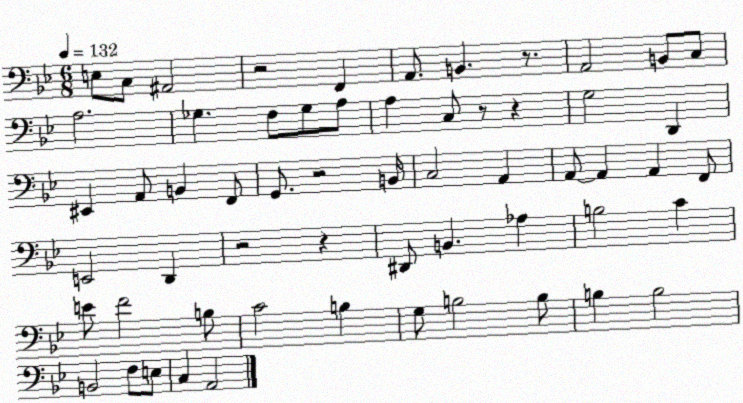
X:1
T:
M:6/8
L:1/8
Q:1/4=132
K:Bb clef=bass
=E, C, ^A,,4 | z4 F,,2 | A,,3/2 =B,,3 z3/2 | A,,4 =B,, C, |
A,6 | _G,3 F, _G, A, | A,2 C, z z2 | G,4 D,,2 |
^E,,2 A,, =B,,2 F,, | G,,3/2 z4 =B,,/2 | C,4 A,,2 | A,,- A,,2 A,,2 F,, |
=E,,4 D,,2 | z4 z2 | ^D,, =B,,3 _A,2 | =B,4 C2 |
=E F4 =B, | C4 =B,2 | G, =B,4 =B, | =B,2 =B,4 |
=B,,4 F, =E, | C,2 A,,4 |]